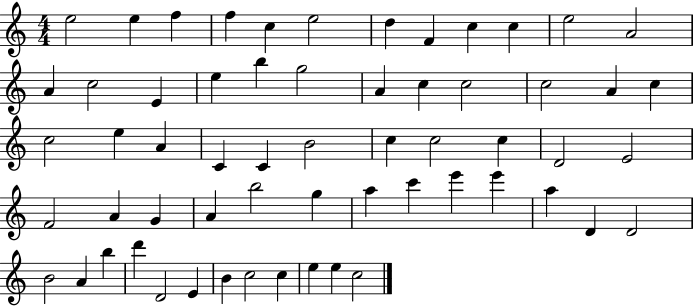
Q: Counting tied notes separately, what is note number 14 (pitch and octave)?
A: C5